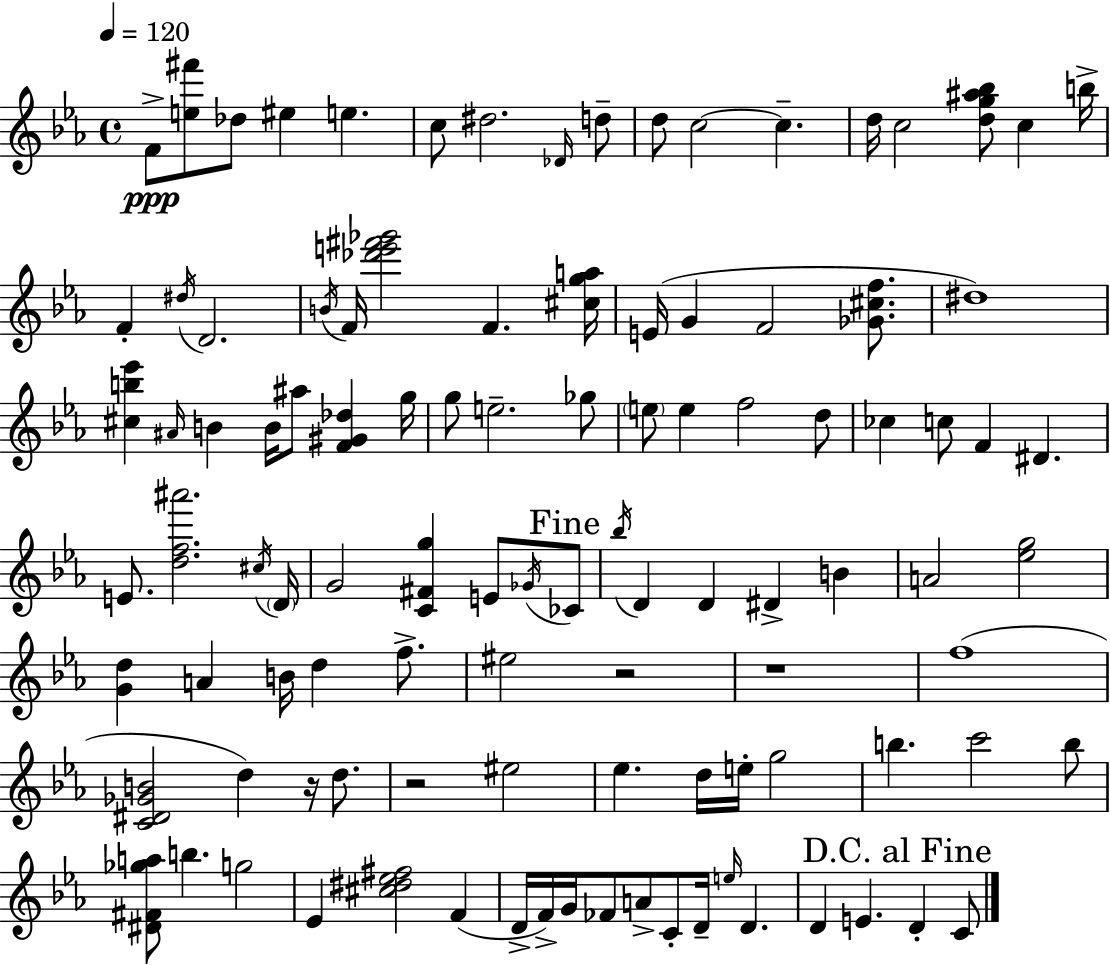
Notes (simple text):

F4/e [E5,F#6]/e Db5/e E#5/q E5/q. C5/e D#5/h. {Db4/s} D5/e D5/e C5/h C5/q. D5/s C5/h [D5,G5,A#5,Bb5]/e C5/q B5/s F4/q {D#5/s} D4/h. {B4/s} F4/s [Db6,E6,F#6,Gb6]/h F4/q. [C#5,G5,A5]/s E4/s G4/q F4/h [Gb4,C#5,F5]/e. D#5/w [C#5,B5,Eb6]/q {A#4/s} B4/q B4/s A#5/e [F4,G#4,Db5]/q G5/s G5/e E5/h. Gb5/e E5/e E5/q F5/h D5/e Cb5/q C5/e F4/q D#4/q. E4/e. [D5,F5,A#6]/h. {C#5/s} D4/s G4/h [C4,F#4,G5]/q E4/e {Gb4/s} Cb4/e {Bb5/s} D4/q D4/q D#4/q B4/q A4/h [Eb5,G5]/h [G4,D5]/q A4/q B4/s D5/q F5/e. E#5/h R/h R/w F5/w [C4,D#4,Gb4,B4]/h D5/q R/s D5/e. R/h E#5/h Eb5/q. D5/s E5/s G5/h B5/q. C6/h B5/e [D#4,F#4,Gb5,A5]/e B5/q. G5/h Eb4/q [C#5,D#5,Eb5,F#5]/h F4/q D4/s F4/s G4/s Fb4/e A4/e C4/e D4/s {E5/s} D4/q. D4/q E4/q. D4/q C4/e